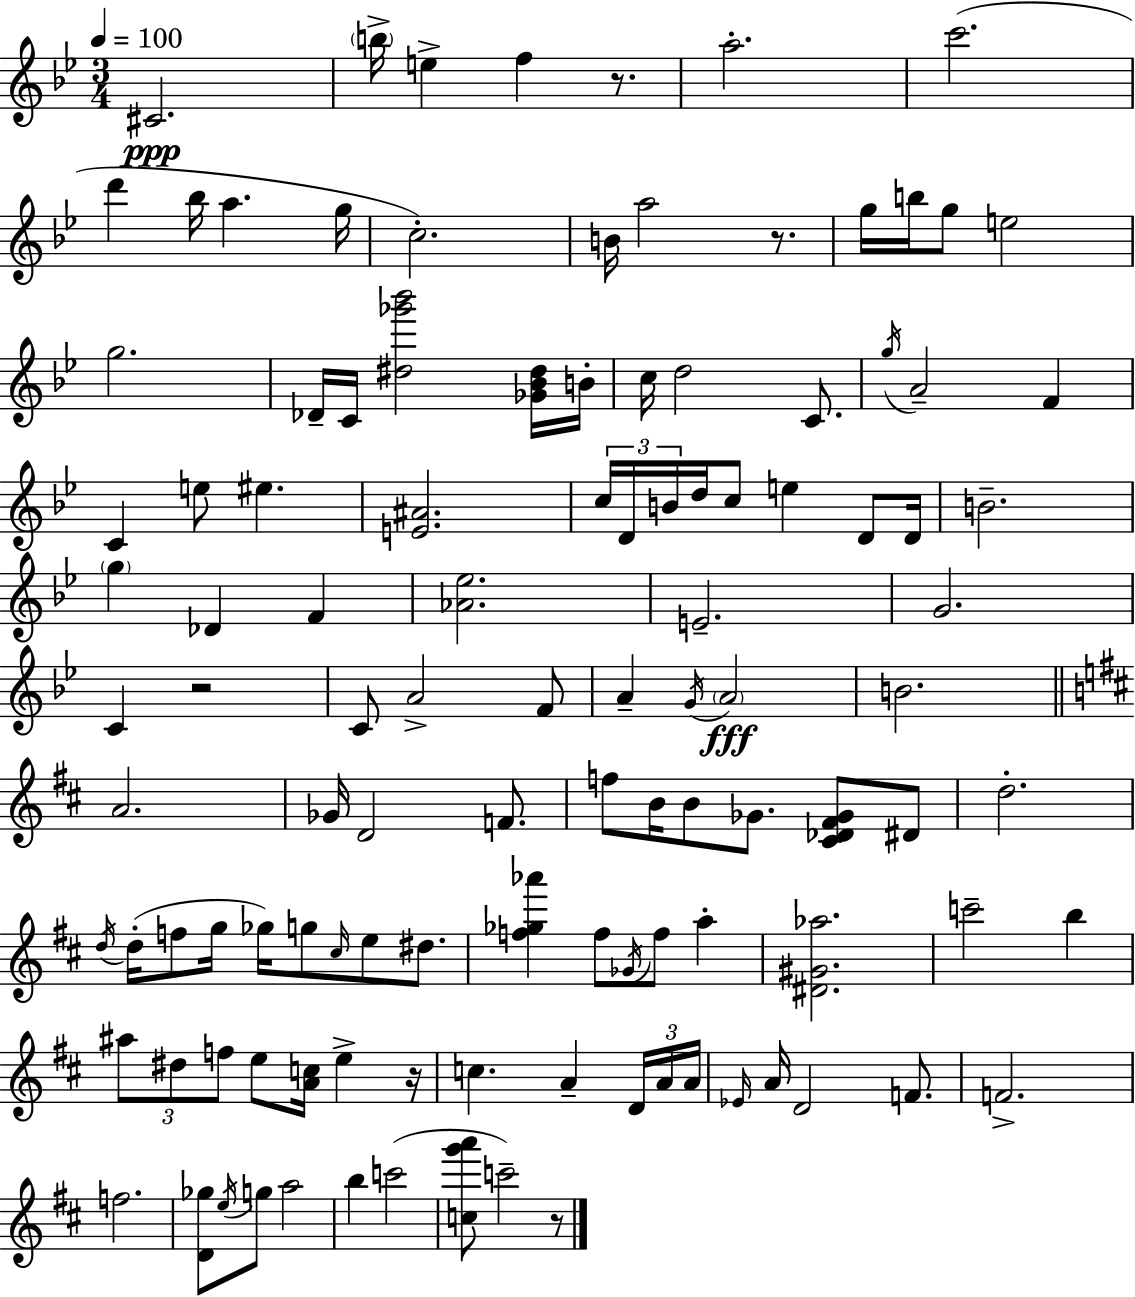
{
  \clef treble
  \numericTimeSignature
  \time 3/4
  \key g \minor
  \tempo 4 = 100
  cis'2.\ppp | \parenthesize b''16-> e''4-> f''4 r8. | a''2.-. | c'''2.( | \break d'''4 bes''16 a''4. g''16 | c''2.-.) | b'16 a''2 r8. | g''16 b''16 g''8 e''2 | \break g''2. | des'16-- c'16 <dis'' ges''' bes'''>2 <ges' bes' dis''>16 b'16-. | c''16 d''2 c'8. | \acciaccatura { g''16 } a'2-- f'4 | \break c'4 e''8 eis''4. | <e' ais'>2. | \tuplet 3/2 { c''16 d'16 b'16 } d''16 c''8 e''4 d'8 d'16 | b'2.-- | \break \parenthesize g''4 des'4 f'4 | <aes' ees''>2. | e'2.-- | g'2. | \break c'4 r2 | c'8 a'2-> f'8 | a'4-- \acciaccatura { g'16 } \parenthesize a'2\fff | b'2. | \break \bar "||" \break \key b \minor a'2. | ges'16 d'2 f'8. | f''8 b'16 b'8 ges'8. <cis' des' fis' ges'>8 dis'8 | d''2.-. | \break \acciaccatura { d''16 } d''16-.( f''8 g''16 ges''16) g''8 \grace { cis''16 } e''8 dis''8. | <f'' ges'' aes'''>4 f''8 \acciaccatura { ges'16 } f''8 a''4-. | <dis' gis' aes''>2. | c'''2-- b''4 | \break \tuplet 3/2 { ais''8 dis''8 f''8 } e''8 <a' c''>16 e''4-> r16 | c''4. a'4-- \tuplet 3/2 { d'16 a'16 a'16 } | \grace { ees'16 } a'16 d'2 f'8. | f'2.-> | \break f''2. | <d' ges''>8 \acciaccatura { e''16 } g''8 a''2 | b''4 c'''2( | <c'' g''' a'''>8 c'''2--) r8 | \break \bar "|."
}